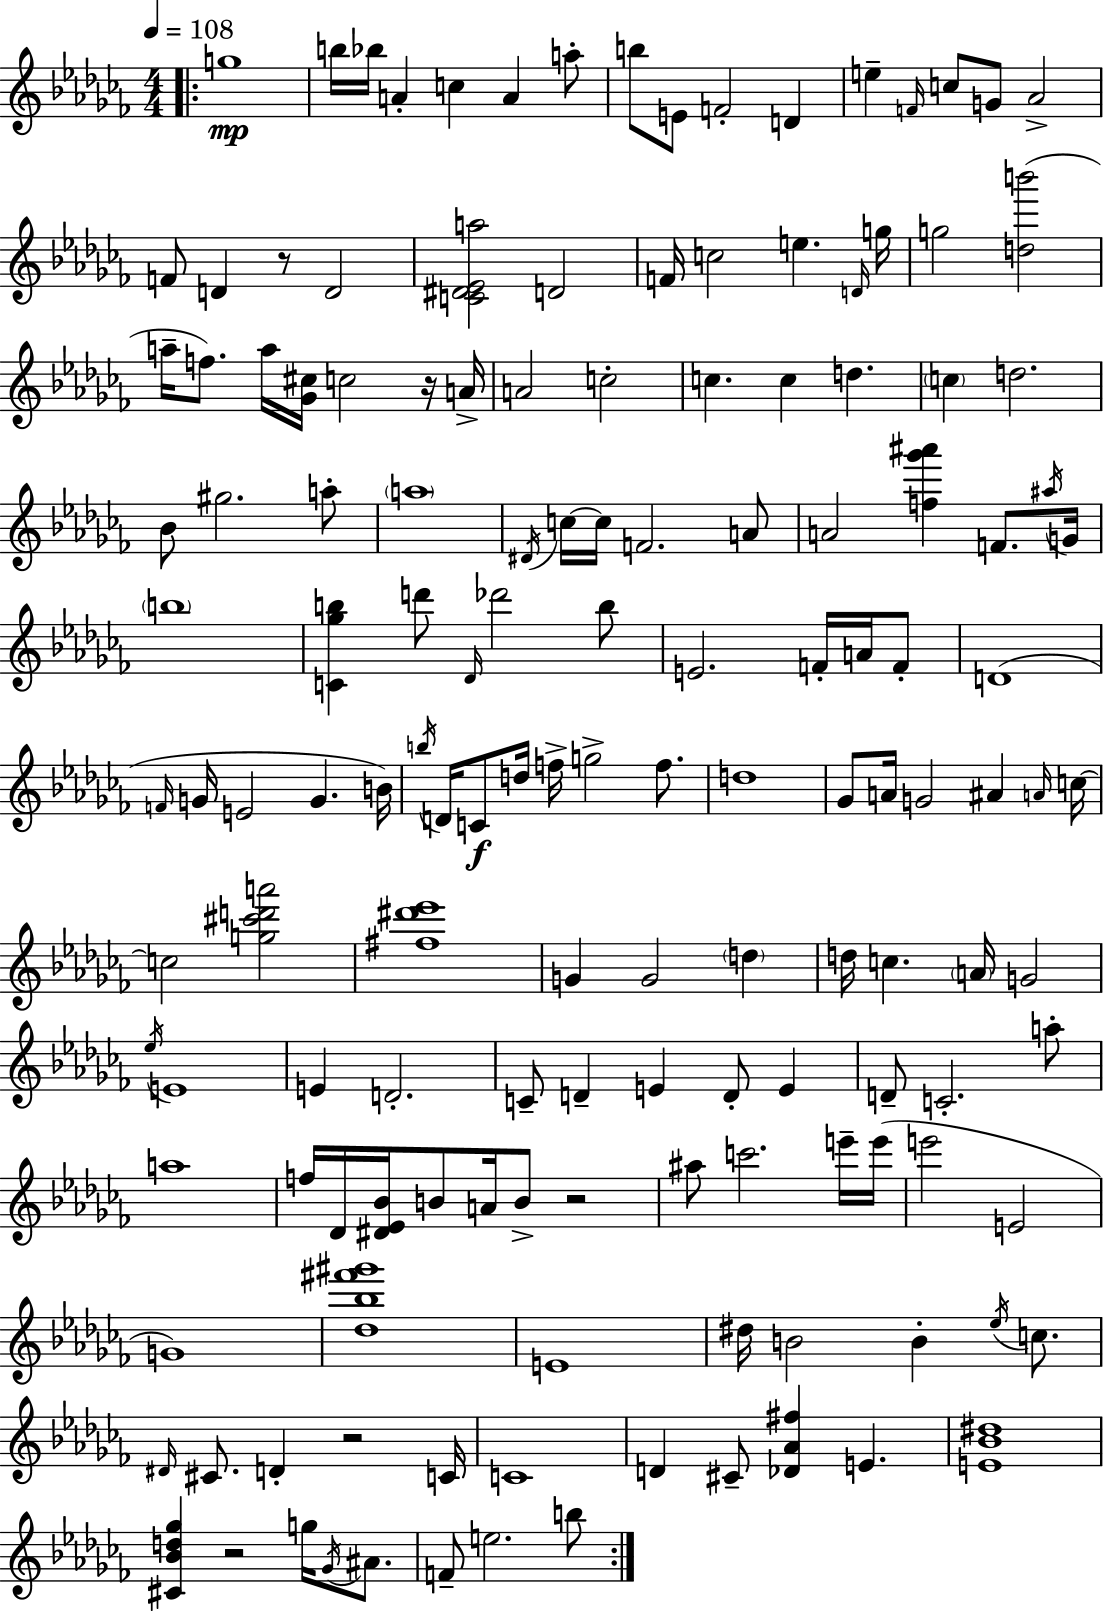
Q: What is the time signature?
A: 4/4